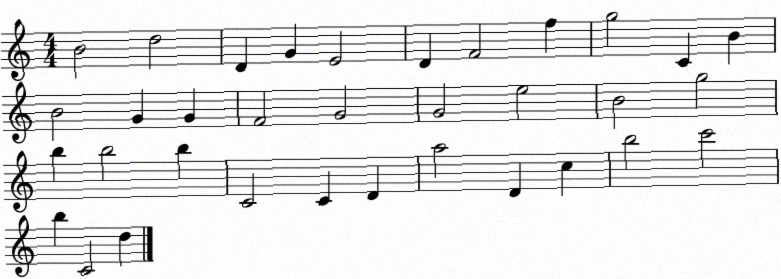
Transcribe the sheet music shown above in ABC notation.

X:1
T:
M:4/4
L:1/8
K:C
B4 d4 | D2 G2 E4 | D2 F4 f2 | g4 C2 B2 |
B4 G2 G2 | F4 G4 | G4 e4 | B4 g4 |
b2 b4 b2 | C4 C2 D2 | a4 D2 c2 | b4 c'4 |
b2 C4 d2 |]